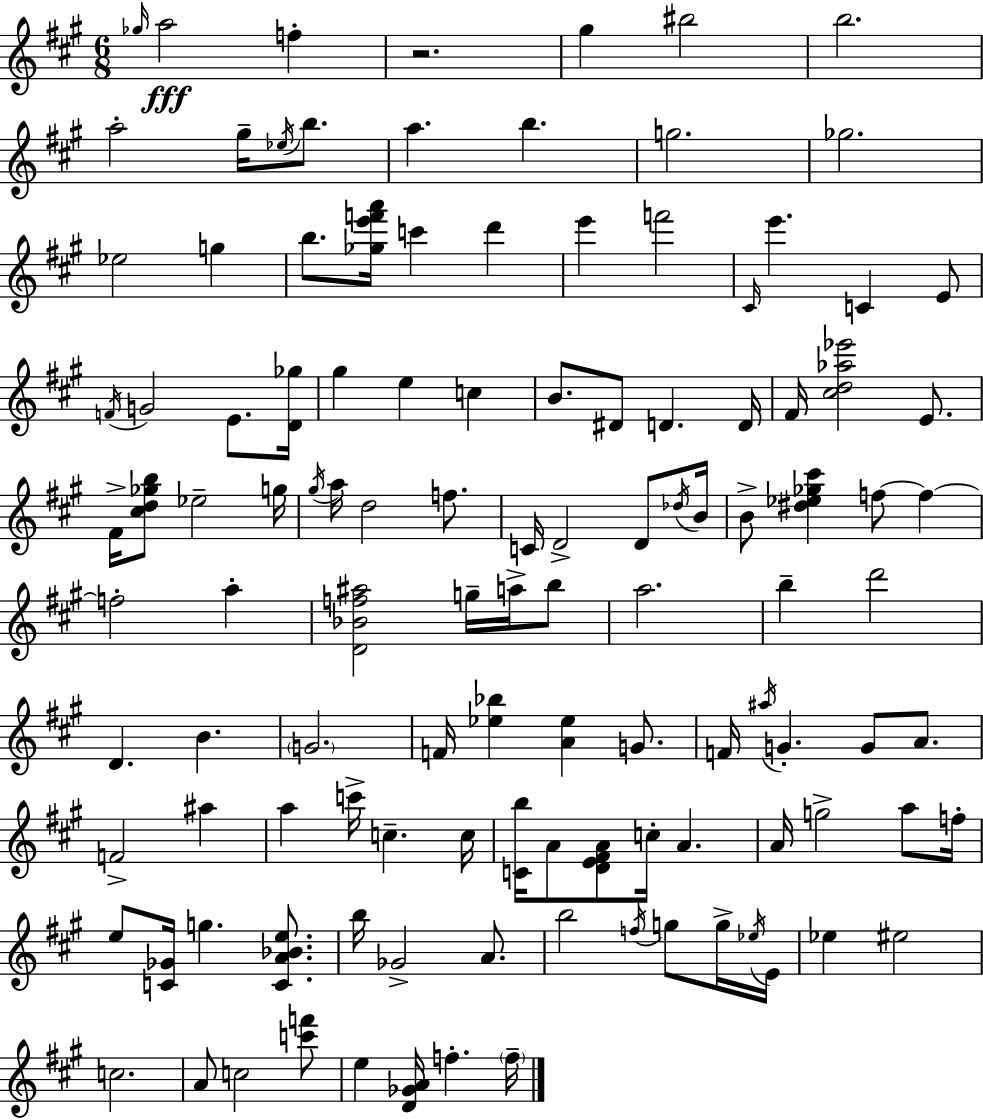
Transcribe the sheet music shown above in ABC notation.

X:1
T:
M:6/8
L:1/8
K:A
{_g/2} !fff!a4 .=f2 | z6 | g2 ^b4 | b6 |
.a4 !tenuto!g/2 {/_e/2} b3/2 | a3 b3 | =g6 | _g6 |
_e4 =g2 | b3/2 [_ge'=f'a']/2 =c'2 d'2 | e'2 =f'4 | {C/2} e'3 =C2 E |
{/=F/2} =G4 E3/2 [D_g]/2 | g2 e2 =c2 | B3/2 ^D =D3 =D/2 | F/2 [cd_a_e']4 =E3/2 |
!accent!F/2 [cd_gb] !tenuto!_e4 =g/2 | {/g/2} a/2 d4 =f3/2 | =C/2 !accent!D4 D {/_d/2} B/2 | !accent!B [^d_e_gc']2 =f- =f2- |
.=f4 .a2 | [D_B=f^a]4 !tenuto!=g/2 !accent!=a/2 =b | a6 | !tenuto!b2 d'4 |
D3 B3 | =G6 | =F/2 [_e_b]2 [A_e]2 =G3/2 | =F/2 {/^a/2} .=G3 =G =A3/2 |
!accent!=F4 ^a2 | a2 !accent!=c'/2 !tenuto!=c3 =c/2 | [=Cb]/2 A [DEFA] .=c/2 A3 | A/2 !accent!=g4 a .=f/2 |
e [=C_G]/2 =g3 [=CA_Be]3/2 | b/2 !accent!_G4 A3/2 | b4 {/=f/2} =g !accent!=g/2 {/_e/2} =E/2 | _e2 ^e4 |
=c6 | A =c4 [=c'=f'] | e2 [D_GA]/2 .=f3 !tenuto!=f/2 |]